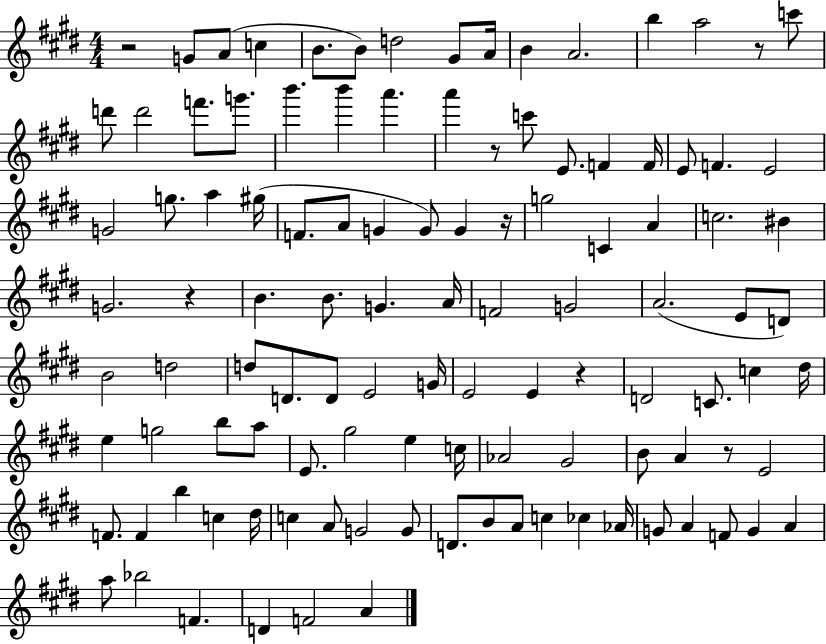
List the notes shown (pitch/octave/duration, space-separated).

R/h G4/e A4/e C5/q B4/e. B4/e D5/h G#4/e A4/s B4/q A4/h. B5/q A5/h R/e C6/e D6/e D6/h F6/e. G6/e. B6/q. B6/q A6/q. A6/q R/e C6/e E4/e. F4/q F4/s E4/e F4/q. E4/h G4/h G5/e. A5/q G#5/s F4/e. A4/e G4/q G4/e G4/q R/s G5/h C4/q A4/q C5/h. B#4/q G4/h. R/q B4/q. B4/e. G4/q. A4/s F4/h G4/h A4/h. E4/e D4/e B4/h D5/h D5/e D4/e. D4/e E4/h G4/s E4/h E4/q R/q D4/h C4/e. C5/q D#5/s E5/q G5/h B5/e A5/e E4/e. G#5/h E5/q C5/s Ab4/h G#4/h B4/e A4/q R/e E4/h F4/e. F4/q B5/q C5/q D#5/s C5/q A4/e G4/h G4/e D4/e. B4/e A4/e C5/q Cb5/q Ab4/s G4/e A4/q F4/e G4/q A4/q A5/e Bb5/h F4/q. D4/q F4/h A4/q